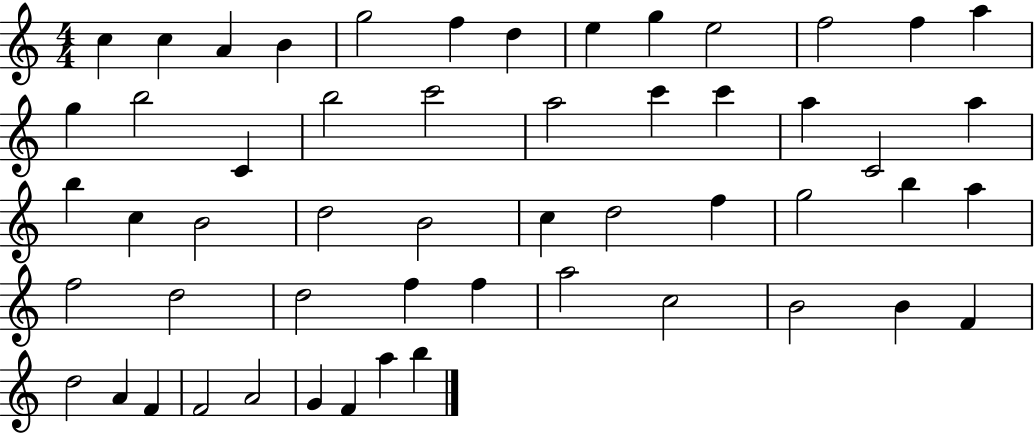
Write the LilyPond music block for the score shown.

{
  \clef treble
  \numericTimeSignature
  \time 4/4
  \key c \major
  c''4 c''4 a'4 b'4 | g''2 f''4 d''4 | e''4 g''4 e''2 | f''2 f''4 a''4 | \break g''4 b''2 c'4 | b''2 c'''2 | a''2 c'''4 c'''4 | a''4 c'2 a''4 | \break b''4 c''4 b'2 | d''2 b'2 | c''4 d''2 f''4 | g''2 b''4 a''4 | \break f''2 d''2 | d''2 f''4 f''4 | a''2 c''2 | b'2 b'4 f'4 | \break d''2 a'4 f'4 | f'2 a'2 | g'4 f'4 a''4 b''4 | \bar "|."
}